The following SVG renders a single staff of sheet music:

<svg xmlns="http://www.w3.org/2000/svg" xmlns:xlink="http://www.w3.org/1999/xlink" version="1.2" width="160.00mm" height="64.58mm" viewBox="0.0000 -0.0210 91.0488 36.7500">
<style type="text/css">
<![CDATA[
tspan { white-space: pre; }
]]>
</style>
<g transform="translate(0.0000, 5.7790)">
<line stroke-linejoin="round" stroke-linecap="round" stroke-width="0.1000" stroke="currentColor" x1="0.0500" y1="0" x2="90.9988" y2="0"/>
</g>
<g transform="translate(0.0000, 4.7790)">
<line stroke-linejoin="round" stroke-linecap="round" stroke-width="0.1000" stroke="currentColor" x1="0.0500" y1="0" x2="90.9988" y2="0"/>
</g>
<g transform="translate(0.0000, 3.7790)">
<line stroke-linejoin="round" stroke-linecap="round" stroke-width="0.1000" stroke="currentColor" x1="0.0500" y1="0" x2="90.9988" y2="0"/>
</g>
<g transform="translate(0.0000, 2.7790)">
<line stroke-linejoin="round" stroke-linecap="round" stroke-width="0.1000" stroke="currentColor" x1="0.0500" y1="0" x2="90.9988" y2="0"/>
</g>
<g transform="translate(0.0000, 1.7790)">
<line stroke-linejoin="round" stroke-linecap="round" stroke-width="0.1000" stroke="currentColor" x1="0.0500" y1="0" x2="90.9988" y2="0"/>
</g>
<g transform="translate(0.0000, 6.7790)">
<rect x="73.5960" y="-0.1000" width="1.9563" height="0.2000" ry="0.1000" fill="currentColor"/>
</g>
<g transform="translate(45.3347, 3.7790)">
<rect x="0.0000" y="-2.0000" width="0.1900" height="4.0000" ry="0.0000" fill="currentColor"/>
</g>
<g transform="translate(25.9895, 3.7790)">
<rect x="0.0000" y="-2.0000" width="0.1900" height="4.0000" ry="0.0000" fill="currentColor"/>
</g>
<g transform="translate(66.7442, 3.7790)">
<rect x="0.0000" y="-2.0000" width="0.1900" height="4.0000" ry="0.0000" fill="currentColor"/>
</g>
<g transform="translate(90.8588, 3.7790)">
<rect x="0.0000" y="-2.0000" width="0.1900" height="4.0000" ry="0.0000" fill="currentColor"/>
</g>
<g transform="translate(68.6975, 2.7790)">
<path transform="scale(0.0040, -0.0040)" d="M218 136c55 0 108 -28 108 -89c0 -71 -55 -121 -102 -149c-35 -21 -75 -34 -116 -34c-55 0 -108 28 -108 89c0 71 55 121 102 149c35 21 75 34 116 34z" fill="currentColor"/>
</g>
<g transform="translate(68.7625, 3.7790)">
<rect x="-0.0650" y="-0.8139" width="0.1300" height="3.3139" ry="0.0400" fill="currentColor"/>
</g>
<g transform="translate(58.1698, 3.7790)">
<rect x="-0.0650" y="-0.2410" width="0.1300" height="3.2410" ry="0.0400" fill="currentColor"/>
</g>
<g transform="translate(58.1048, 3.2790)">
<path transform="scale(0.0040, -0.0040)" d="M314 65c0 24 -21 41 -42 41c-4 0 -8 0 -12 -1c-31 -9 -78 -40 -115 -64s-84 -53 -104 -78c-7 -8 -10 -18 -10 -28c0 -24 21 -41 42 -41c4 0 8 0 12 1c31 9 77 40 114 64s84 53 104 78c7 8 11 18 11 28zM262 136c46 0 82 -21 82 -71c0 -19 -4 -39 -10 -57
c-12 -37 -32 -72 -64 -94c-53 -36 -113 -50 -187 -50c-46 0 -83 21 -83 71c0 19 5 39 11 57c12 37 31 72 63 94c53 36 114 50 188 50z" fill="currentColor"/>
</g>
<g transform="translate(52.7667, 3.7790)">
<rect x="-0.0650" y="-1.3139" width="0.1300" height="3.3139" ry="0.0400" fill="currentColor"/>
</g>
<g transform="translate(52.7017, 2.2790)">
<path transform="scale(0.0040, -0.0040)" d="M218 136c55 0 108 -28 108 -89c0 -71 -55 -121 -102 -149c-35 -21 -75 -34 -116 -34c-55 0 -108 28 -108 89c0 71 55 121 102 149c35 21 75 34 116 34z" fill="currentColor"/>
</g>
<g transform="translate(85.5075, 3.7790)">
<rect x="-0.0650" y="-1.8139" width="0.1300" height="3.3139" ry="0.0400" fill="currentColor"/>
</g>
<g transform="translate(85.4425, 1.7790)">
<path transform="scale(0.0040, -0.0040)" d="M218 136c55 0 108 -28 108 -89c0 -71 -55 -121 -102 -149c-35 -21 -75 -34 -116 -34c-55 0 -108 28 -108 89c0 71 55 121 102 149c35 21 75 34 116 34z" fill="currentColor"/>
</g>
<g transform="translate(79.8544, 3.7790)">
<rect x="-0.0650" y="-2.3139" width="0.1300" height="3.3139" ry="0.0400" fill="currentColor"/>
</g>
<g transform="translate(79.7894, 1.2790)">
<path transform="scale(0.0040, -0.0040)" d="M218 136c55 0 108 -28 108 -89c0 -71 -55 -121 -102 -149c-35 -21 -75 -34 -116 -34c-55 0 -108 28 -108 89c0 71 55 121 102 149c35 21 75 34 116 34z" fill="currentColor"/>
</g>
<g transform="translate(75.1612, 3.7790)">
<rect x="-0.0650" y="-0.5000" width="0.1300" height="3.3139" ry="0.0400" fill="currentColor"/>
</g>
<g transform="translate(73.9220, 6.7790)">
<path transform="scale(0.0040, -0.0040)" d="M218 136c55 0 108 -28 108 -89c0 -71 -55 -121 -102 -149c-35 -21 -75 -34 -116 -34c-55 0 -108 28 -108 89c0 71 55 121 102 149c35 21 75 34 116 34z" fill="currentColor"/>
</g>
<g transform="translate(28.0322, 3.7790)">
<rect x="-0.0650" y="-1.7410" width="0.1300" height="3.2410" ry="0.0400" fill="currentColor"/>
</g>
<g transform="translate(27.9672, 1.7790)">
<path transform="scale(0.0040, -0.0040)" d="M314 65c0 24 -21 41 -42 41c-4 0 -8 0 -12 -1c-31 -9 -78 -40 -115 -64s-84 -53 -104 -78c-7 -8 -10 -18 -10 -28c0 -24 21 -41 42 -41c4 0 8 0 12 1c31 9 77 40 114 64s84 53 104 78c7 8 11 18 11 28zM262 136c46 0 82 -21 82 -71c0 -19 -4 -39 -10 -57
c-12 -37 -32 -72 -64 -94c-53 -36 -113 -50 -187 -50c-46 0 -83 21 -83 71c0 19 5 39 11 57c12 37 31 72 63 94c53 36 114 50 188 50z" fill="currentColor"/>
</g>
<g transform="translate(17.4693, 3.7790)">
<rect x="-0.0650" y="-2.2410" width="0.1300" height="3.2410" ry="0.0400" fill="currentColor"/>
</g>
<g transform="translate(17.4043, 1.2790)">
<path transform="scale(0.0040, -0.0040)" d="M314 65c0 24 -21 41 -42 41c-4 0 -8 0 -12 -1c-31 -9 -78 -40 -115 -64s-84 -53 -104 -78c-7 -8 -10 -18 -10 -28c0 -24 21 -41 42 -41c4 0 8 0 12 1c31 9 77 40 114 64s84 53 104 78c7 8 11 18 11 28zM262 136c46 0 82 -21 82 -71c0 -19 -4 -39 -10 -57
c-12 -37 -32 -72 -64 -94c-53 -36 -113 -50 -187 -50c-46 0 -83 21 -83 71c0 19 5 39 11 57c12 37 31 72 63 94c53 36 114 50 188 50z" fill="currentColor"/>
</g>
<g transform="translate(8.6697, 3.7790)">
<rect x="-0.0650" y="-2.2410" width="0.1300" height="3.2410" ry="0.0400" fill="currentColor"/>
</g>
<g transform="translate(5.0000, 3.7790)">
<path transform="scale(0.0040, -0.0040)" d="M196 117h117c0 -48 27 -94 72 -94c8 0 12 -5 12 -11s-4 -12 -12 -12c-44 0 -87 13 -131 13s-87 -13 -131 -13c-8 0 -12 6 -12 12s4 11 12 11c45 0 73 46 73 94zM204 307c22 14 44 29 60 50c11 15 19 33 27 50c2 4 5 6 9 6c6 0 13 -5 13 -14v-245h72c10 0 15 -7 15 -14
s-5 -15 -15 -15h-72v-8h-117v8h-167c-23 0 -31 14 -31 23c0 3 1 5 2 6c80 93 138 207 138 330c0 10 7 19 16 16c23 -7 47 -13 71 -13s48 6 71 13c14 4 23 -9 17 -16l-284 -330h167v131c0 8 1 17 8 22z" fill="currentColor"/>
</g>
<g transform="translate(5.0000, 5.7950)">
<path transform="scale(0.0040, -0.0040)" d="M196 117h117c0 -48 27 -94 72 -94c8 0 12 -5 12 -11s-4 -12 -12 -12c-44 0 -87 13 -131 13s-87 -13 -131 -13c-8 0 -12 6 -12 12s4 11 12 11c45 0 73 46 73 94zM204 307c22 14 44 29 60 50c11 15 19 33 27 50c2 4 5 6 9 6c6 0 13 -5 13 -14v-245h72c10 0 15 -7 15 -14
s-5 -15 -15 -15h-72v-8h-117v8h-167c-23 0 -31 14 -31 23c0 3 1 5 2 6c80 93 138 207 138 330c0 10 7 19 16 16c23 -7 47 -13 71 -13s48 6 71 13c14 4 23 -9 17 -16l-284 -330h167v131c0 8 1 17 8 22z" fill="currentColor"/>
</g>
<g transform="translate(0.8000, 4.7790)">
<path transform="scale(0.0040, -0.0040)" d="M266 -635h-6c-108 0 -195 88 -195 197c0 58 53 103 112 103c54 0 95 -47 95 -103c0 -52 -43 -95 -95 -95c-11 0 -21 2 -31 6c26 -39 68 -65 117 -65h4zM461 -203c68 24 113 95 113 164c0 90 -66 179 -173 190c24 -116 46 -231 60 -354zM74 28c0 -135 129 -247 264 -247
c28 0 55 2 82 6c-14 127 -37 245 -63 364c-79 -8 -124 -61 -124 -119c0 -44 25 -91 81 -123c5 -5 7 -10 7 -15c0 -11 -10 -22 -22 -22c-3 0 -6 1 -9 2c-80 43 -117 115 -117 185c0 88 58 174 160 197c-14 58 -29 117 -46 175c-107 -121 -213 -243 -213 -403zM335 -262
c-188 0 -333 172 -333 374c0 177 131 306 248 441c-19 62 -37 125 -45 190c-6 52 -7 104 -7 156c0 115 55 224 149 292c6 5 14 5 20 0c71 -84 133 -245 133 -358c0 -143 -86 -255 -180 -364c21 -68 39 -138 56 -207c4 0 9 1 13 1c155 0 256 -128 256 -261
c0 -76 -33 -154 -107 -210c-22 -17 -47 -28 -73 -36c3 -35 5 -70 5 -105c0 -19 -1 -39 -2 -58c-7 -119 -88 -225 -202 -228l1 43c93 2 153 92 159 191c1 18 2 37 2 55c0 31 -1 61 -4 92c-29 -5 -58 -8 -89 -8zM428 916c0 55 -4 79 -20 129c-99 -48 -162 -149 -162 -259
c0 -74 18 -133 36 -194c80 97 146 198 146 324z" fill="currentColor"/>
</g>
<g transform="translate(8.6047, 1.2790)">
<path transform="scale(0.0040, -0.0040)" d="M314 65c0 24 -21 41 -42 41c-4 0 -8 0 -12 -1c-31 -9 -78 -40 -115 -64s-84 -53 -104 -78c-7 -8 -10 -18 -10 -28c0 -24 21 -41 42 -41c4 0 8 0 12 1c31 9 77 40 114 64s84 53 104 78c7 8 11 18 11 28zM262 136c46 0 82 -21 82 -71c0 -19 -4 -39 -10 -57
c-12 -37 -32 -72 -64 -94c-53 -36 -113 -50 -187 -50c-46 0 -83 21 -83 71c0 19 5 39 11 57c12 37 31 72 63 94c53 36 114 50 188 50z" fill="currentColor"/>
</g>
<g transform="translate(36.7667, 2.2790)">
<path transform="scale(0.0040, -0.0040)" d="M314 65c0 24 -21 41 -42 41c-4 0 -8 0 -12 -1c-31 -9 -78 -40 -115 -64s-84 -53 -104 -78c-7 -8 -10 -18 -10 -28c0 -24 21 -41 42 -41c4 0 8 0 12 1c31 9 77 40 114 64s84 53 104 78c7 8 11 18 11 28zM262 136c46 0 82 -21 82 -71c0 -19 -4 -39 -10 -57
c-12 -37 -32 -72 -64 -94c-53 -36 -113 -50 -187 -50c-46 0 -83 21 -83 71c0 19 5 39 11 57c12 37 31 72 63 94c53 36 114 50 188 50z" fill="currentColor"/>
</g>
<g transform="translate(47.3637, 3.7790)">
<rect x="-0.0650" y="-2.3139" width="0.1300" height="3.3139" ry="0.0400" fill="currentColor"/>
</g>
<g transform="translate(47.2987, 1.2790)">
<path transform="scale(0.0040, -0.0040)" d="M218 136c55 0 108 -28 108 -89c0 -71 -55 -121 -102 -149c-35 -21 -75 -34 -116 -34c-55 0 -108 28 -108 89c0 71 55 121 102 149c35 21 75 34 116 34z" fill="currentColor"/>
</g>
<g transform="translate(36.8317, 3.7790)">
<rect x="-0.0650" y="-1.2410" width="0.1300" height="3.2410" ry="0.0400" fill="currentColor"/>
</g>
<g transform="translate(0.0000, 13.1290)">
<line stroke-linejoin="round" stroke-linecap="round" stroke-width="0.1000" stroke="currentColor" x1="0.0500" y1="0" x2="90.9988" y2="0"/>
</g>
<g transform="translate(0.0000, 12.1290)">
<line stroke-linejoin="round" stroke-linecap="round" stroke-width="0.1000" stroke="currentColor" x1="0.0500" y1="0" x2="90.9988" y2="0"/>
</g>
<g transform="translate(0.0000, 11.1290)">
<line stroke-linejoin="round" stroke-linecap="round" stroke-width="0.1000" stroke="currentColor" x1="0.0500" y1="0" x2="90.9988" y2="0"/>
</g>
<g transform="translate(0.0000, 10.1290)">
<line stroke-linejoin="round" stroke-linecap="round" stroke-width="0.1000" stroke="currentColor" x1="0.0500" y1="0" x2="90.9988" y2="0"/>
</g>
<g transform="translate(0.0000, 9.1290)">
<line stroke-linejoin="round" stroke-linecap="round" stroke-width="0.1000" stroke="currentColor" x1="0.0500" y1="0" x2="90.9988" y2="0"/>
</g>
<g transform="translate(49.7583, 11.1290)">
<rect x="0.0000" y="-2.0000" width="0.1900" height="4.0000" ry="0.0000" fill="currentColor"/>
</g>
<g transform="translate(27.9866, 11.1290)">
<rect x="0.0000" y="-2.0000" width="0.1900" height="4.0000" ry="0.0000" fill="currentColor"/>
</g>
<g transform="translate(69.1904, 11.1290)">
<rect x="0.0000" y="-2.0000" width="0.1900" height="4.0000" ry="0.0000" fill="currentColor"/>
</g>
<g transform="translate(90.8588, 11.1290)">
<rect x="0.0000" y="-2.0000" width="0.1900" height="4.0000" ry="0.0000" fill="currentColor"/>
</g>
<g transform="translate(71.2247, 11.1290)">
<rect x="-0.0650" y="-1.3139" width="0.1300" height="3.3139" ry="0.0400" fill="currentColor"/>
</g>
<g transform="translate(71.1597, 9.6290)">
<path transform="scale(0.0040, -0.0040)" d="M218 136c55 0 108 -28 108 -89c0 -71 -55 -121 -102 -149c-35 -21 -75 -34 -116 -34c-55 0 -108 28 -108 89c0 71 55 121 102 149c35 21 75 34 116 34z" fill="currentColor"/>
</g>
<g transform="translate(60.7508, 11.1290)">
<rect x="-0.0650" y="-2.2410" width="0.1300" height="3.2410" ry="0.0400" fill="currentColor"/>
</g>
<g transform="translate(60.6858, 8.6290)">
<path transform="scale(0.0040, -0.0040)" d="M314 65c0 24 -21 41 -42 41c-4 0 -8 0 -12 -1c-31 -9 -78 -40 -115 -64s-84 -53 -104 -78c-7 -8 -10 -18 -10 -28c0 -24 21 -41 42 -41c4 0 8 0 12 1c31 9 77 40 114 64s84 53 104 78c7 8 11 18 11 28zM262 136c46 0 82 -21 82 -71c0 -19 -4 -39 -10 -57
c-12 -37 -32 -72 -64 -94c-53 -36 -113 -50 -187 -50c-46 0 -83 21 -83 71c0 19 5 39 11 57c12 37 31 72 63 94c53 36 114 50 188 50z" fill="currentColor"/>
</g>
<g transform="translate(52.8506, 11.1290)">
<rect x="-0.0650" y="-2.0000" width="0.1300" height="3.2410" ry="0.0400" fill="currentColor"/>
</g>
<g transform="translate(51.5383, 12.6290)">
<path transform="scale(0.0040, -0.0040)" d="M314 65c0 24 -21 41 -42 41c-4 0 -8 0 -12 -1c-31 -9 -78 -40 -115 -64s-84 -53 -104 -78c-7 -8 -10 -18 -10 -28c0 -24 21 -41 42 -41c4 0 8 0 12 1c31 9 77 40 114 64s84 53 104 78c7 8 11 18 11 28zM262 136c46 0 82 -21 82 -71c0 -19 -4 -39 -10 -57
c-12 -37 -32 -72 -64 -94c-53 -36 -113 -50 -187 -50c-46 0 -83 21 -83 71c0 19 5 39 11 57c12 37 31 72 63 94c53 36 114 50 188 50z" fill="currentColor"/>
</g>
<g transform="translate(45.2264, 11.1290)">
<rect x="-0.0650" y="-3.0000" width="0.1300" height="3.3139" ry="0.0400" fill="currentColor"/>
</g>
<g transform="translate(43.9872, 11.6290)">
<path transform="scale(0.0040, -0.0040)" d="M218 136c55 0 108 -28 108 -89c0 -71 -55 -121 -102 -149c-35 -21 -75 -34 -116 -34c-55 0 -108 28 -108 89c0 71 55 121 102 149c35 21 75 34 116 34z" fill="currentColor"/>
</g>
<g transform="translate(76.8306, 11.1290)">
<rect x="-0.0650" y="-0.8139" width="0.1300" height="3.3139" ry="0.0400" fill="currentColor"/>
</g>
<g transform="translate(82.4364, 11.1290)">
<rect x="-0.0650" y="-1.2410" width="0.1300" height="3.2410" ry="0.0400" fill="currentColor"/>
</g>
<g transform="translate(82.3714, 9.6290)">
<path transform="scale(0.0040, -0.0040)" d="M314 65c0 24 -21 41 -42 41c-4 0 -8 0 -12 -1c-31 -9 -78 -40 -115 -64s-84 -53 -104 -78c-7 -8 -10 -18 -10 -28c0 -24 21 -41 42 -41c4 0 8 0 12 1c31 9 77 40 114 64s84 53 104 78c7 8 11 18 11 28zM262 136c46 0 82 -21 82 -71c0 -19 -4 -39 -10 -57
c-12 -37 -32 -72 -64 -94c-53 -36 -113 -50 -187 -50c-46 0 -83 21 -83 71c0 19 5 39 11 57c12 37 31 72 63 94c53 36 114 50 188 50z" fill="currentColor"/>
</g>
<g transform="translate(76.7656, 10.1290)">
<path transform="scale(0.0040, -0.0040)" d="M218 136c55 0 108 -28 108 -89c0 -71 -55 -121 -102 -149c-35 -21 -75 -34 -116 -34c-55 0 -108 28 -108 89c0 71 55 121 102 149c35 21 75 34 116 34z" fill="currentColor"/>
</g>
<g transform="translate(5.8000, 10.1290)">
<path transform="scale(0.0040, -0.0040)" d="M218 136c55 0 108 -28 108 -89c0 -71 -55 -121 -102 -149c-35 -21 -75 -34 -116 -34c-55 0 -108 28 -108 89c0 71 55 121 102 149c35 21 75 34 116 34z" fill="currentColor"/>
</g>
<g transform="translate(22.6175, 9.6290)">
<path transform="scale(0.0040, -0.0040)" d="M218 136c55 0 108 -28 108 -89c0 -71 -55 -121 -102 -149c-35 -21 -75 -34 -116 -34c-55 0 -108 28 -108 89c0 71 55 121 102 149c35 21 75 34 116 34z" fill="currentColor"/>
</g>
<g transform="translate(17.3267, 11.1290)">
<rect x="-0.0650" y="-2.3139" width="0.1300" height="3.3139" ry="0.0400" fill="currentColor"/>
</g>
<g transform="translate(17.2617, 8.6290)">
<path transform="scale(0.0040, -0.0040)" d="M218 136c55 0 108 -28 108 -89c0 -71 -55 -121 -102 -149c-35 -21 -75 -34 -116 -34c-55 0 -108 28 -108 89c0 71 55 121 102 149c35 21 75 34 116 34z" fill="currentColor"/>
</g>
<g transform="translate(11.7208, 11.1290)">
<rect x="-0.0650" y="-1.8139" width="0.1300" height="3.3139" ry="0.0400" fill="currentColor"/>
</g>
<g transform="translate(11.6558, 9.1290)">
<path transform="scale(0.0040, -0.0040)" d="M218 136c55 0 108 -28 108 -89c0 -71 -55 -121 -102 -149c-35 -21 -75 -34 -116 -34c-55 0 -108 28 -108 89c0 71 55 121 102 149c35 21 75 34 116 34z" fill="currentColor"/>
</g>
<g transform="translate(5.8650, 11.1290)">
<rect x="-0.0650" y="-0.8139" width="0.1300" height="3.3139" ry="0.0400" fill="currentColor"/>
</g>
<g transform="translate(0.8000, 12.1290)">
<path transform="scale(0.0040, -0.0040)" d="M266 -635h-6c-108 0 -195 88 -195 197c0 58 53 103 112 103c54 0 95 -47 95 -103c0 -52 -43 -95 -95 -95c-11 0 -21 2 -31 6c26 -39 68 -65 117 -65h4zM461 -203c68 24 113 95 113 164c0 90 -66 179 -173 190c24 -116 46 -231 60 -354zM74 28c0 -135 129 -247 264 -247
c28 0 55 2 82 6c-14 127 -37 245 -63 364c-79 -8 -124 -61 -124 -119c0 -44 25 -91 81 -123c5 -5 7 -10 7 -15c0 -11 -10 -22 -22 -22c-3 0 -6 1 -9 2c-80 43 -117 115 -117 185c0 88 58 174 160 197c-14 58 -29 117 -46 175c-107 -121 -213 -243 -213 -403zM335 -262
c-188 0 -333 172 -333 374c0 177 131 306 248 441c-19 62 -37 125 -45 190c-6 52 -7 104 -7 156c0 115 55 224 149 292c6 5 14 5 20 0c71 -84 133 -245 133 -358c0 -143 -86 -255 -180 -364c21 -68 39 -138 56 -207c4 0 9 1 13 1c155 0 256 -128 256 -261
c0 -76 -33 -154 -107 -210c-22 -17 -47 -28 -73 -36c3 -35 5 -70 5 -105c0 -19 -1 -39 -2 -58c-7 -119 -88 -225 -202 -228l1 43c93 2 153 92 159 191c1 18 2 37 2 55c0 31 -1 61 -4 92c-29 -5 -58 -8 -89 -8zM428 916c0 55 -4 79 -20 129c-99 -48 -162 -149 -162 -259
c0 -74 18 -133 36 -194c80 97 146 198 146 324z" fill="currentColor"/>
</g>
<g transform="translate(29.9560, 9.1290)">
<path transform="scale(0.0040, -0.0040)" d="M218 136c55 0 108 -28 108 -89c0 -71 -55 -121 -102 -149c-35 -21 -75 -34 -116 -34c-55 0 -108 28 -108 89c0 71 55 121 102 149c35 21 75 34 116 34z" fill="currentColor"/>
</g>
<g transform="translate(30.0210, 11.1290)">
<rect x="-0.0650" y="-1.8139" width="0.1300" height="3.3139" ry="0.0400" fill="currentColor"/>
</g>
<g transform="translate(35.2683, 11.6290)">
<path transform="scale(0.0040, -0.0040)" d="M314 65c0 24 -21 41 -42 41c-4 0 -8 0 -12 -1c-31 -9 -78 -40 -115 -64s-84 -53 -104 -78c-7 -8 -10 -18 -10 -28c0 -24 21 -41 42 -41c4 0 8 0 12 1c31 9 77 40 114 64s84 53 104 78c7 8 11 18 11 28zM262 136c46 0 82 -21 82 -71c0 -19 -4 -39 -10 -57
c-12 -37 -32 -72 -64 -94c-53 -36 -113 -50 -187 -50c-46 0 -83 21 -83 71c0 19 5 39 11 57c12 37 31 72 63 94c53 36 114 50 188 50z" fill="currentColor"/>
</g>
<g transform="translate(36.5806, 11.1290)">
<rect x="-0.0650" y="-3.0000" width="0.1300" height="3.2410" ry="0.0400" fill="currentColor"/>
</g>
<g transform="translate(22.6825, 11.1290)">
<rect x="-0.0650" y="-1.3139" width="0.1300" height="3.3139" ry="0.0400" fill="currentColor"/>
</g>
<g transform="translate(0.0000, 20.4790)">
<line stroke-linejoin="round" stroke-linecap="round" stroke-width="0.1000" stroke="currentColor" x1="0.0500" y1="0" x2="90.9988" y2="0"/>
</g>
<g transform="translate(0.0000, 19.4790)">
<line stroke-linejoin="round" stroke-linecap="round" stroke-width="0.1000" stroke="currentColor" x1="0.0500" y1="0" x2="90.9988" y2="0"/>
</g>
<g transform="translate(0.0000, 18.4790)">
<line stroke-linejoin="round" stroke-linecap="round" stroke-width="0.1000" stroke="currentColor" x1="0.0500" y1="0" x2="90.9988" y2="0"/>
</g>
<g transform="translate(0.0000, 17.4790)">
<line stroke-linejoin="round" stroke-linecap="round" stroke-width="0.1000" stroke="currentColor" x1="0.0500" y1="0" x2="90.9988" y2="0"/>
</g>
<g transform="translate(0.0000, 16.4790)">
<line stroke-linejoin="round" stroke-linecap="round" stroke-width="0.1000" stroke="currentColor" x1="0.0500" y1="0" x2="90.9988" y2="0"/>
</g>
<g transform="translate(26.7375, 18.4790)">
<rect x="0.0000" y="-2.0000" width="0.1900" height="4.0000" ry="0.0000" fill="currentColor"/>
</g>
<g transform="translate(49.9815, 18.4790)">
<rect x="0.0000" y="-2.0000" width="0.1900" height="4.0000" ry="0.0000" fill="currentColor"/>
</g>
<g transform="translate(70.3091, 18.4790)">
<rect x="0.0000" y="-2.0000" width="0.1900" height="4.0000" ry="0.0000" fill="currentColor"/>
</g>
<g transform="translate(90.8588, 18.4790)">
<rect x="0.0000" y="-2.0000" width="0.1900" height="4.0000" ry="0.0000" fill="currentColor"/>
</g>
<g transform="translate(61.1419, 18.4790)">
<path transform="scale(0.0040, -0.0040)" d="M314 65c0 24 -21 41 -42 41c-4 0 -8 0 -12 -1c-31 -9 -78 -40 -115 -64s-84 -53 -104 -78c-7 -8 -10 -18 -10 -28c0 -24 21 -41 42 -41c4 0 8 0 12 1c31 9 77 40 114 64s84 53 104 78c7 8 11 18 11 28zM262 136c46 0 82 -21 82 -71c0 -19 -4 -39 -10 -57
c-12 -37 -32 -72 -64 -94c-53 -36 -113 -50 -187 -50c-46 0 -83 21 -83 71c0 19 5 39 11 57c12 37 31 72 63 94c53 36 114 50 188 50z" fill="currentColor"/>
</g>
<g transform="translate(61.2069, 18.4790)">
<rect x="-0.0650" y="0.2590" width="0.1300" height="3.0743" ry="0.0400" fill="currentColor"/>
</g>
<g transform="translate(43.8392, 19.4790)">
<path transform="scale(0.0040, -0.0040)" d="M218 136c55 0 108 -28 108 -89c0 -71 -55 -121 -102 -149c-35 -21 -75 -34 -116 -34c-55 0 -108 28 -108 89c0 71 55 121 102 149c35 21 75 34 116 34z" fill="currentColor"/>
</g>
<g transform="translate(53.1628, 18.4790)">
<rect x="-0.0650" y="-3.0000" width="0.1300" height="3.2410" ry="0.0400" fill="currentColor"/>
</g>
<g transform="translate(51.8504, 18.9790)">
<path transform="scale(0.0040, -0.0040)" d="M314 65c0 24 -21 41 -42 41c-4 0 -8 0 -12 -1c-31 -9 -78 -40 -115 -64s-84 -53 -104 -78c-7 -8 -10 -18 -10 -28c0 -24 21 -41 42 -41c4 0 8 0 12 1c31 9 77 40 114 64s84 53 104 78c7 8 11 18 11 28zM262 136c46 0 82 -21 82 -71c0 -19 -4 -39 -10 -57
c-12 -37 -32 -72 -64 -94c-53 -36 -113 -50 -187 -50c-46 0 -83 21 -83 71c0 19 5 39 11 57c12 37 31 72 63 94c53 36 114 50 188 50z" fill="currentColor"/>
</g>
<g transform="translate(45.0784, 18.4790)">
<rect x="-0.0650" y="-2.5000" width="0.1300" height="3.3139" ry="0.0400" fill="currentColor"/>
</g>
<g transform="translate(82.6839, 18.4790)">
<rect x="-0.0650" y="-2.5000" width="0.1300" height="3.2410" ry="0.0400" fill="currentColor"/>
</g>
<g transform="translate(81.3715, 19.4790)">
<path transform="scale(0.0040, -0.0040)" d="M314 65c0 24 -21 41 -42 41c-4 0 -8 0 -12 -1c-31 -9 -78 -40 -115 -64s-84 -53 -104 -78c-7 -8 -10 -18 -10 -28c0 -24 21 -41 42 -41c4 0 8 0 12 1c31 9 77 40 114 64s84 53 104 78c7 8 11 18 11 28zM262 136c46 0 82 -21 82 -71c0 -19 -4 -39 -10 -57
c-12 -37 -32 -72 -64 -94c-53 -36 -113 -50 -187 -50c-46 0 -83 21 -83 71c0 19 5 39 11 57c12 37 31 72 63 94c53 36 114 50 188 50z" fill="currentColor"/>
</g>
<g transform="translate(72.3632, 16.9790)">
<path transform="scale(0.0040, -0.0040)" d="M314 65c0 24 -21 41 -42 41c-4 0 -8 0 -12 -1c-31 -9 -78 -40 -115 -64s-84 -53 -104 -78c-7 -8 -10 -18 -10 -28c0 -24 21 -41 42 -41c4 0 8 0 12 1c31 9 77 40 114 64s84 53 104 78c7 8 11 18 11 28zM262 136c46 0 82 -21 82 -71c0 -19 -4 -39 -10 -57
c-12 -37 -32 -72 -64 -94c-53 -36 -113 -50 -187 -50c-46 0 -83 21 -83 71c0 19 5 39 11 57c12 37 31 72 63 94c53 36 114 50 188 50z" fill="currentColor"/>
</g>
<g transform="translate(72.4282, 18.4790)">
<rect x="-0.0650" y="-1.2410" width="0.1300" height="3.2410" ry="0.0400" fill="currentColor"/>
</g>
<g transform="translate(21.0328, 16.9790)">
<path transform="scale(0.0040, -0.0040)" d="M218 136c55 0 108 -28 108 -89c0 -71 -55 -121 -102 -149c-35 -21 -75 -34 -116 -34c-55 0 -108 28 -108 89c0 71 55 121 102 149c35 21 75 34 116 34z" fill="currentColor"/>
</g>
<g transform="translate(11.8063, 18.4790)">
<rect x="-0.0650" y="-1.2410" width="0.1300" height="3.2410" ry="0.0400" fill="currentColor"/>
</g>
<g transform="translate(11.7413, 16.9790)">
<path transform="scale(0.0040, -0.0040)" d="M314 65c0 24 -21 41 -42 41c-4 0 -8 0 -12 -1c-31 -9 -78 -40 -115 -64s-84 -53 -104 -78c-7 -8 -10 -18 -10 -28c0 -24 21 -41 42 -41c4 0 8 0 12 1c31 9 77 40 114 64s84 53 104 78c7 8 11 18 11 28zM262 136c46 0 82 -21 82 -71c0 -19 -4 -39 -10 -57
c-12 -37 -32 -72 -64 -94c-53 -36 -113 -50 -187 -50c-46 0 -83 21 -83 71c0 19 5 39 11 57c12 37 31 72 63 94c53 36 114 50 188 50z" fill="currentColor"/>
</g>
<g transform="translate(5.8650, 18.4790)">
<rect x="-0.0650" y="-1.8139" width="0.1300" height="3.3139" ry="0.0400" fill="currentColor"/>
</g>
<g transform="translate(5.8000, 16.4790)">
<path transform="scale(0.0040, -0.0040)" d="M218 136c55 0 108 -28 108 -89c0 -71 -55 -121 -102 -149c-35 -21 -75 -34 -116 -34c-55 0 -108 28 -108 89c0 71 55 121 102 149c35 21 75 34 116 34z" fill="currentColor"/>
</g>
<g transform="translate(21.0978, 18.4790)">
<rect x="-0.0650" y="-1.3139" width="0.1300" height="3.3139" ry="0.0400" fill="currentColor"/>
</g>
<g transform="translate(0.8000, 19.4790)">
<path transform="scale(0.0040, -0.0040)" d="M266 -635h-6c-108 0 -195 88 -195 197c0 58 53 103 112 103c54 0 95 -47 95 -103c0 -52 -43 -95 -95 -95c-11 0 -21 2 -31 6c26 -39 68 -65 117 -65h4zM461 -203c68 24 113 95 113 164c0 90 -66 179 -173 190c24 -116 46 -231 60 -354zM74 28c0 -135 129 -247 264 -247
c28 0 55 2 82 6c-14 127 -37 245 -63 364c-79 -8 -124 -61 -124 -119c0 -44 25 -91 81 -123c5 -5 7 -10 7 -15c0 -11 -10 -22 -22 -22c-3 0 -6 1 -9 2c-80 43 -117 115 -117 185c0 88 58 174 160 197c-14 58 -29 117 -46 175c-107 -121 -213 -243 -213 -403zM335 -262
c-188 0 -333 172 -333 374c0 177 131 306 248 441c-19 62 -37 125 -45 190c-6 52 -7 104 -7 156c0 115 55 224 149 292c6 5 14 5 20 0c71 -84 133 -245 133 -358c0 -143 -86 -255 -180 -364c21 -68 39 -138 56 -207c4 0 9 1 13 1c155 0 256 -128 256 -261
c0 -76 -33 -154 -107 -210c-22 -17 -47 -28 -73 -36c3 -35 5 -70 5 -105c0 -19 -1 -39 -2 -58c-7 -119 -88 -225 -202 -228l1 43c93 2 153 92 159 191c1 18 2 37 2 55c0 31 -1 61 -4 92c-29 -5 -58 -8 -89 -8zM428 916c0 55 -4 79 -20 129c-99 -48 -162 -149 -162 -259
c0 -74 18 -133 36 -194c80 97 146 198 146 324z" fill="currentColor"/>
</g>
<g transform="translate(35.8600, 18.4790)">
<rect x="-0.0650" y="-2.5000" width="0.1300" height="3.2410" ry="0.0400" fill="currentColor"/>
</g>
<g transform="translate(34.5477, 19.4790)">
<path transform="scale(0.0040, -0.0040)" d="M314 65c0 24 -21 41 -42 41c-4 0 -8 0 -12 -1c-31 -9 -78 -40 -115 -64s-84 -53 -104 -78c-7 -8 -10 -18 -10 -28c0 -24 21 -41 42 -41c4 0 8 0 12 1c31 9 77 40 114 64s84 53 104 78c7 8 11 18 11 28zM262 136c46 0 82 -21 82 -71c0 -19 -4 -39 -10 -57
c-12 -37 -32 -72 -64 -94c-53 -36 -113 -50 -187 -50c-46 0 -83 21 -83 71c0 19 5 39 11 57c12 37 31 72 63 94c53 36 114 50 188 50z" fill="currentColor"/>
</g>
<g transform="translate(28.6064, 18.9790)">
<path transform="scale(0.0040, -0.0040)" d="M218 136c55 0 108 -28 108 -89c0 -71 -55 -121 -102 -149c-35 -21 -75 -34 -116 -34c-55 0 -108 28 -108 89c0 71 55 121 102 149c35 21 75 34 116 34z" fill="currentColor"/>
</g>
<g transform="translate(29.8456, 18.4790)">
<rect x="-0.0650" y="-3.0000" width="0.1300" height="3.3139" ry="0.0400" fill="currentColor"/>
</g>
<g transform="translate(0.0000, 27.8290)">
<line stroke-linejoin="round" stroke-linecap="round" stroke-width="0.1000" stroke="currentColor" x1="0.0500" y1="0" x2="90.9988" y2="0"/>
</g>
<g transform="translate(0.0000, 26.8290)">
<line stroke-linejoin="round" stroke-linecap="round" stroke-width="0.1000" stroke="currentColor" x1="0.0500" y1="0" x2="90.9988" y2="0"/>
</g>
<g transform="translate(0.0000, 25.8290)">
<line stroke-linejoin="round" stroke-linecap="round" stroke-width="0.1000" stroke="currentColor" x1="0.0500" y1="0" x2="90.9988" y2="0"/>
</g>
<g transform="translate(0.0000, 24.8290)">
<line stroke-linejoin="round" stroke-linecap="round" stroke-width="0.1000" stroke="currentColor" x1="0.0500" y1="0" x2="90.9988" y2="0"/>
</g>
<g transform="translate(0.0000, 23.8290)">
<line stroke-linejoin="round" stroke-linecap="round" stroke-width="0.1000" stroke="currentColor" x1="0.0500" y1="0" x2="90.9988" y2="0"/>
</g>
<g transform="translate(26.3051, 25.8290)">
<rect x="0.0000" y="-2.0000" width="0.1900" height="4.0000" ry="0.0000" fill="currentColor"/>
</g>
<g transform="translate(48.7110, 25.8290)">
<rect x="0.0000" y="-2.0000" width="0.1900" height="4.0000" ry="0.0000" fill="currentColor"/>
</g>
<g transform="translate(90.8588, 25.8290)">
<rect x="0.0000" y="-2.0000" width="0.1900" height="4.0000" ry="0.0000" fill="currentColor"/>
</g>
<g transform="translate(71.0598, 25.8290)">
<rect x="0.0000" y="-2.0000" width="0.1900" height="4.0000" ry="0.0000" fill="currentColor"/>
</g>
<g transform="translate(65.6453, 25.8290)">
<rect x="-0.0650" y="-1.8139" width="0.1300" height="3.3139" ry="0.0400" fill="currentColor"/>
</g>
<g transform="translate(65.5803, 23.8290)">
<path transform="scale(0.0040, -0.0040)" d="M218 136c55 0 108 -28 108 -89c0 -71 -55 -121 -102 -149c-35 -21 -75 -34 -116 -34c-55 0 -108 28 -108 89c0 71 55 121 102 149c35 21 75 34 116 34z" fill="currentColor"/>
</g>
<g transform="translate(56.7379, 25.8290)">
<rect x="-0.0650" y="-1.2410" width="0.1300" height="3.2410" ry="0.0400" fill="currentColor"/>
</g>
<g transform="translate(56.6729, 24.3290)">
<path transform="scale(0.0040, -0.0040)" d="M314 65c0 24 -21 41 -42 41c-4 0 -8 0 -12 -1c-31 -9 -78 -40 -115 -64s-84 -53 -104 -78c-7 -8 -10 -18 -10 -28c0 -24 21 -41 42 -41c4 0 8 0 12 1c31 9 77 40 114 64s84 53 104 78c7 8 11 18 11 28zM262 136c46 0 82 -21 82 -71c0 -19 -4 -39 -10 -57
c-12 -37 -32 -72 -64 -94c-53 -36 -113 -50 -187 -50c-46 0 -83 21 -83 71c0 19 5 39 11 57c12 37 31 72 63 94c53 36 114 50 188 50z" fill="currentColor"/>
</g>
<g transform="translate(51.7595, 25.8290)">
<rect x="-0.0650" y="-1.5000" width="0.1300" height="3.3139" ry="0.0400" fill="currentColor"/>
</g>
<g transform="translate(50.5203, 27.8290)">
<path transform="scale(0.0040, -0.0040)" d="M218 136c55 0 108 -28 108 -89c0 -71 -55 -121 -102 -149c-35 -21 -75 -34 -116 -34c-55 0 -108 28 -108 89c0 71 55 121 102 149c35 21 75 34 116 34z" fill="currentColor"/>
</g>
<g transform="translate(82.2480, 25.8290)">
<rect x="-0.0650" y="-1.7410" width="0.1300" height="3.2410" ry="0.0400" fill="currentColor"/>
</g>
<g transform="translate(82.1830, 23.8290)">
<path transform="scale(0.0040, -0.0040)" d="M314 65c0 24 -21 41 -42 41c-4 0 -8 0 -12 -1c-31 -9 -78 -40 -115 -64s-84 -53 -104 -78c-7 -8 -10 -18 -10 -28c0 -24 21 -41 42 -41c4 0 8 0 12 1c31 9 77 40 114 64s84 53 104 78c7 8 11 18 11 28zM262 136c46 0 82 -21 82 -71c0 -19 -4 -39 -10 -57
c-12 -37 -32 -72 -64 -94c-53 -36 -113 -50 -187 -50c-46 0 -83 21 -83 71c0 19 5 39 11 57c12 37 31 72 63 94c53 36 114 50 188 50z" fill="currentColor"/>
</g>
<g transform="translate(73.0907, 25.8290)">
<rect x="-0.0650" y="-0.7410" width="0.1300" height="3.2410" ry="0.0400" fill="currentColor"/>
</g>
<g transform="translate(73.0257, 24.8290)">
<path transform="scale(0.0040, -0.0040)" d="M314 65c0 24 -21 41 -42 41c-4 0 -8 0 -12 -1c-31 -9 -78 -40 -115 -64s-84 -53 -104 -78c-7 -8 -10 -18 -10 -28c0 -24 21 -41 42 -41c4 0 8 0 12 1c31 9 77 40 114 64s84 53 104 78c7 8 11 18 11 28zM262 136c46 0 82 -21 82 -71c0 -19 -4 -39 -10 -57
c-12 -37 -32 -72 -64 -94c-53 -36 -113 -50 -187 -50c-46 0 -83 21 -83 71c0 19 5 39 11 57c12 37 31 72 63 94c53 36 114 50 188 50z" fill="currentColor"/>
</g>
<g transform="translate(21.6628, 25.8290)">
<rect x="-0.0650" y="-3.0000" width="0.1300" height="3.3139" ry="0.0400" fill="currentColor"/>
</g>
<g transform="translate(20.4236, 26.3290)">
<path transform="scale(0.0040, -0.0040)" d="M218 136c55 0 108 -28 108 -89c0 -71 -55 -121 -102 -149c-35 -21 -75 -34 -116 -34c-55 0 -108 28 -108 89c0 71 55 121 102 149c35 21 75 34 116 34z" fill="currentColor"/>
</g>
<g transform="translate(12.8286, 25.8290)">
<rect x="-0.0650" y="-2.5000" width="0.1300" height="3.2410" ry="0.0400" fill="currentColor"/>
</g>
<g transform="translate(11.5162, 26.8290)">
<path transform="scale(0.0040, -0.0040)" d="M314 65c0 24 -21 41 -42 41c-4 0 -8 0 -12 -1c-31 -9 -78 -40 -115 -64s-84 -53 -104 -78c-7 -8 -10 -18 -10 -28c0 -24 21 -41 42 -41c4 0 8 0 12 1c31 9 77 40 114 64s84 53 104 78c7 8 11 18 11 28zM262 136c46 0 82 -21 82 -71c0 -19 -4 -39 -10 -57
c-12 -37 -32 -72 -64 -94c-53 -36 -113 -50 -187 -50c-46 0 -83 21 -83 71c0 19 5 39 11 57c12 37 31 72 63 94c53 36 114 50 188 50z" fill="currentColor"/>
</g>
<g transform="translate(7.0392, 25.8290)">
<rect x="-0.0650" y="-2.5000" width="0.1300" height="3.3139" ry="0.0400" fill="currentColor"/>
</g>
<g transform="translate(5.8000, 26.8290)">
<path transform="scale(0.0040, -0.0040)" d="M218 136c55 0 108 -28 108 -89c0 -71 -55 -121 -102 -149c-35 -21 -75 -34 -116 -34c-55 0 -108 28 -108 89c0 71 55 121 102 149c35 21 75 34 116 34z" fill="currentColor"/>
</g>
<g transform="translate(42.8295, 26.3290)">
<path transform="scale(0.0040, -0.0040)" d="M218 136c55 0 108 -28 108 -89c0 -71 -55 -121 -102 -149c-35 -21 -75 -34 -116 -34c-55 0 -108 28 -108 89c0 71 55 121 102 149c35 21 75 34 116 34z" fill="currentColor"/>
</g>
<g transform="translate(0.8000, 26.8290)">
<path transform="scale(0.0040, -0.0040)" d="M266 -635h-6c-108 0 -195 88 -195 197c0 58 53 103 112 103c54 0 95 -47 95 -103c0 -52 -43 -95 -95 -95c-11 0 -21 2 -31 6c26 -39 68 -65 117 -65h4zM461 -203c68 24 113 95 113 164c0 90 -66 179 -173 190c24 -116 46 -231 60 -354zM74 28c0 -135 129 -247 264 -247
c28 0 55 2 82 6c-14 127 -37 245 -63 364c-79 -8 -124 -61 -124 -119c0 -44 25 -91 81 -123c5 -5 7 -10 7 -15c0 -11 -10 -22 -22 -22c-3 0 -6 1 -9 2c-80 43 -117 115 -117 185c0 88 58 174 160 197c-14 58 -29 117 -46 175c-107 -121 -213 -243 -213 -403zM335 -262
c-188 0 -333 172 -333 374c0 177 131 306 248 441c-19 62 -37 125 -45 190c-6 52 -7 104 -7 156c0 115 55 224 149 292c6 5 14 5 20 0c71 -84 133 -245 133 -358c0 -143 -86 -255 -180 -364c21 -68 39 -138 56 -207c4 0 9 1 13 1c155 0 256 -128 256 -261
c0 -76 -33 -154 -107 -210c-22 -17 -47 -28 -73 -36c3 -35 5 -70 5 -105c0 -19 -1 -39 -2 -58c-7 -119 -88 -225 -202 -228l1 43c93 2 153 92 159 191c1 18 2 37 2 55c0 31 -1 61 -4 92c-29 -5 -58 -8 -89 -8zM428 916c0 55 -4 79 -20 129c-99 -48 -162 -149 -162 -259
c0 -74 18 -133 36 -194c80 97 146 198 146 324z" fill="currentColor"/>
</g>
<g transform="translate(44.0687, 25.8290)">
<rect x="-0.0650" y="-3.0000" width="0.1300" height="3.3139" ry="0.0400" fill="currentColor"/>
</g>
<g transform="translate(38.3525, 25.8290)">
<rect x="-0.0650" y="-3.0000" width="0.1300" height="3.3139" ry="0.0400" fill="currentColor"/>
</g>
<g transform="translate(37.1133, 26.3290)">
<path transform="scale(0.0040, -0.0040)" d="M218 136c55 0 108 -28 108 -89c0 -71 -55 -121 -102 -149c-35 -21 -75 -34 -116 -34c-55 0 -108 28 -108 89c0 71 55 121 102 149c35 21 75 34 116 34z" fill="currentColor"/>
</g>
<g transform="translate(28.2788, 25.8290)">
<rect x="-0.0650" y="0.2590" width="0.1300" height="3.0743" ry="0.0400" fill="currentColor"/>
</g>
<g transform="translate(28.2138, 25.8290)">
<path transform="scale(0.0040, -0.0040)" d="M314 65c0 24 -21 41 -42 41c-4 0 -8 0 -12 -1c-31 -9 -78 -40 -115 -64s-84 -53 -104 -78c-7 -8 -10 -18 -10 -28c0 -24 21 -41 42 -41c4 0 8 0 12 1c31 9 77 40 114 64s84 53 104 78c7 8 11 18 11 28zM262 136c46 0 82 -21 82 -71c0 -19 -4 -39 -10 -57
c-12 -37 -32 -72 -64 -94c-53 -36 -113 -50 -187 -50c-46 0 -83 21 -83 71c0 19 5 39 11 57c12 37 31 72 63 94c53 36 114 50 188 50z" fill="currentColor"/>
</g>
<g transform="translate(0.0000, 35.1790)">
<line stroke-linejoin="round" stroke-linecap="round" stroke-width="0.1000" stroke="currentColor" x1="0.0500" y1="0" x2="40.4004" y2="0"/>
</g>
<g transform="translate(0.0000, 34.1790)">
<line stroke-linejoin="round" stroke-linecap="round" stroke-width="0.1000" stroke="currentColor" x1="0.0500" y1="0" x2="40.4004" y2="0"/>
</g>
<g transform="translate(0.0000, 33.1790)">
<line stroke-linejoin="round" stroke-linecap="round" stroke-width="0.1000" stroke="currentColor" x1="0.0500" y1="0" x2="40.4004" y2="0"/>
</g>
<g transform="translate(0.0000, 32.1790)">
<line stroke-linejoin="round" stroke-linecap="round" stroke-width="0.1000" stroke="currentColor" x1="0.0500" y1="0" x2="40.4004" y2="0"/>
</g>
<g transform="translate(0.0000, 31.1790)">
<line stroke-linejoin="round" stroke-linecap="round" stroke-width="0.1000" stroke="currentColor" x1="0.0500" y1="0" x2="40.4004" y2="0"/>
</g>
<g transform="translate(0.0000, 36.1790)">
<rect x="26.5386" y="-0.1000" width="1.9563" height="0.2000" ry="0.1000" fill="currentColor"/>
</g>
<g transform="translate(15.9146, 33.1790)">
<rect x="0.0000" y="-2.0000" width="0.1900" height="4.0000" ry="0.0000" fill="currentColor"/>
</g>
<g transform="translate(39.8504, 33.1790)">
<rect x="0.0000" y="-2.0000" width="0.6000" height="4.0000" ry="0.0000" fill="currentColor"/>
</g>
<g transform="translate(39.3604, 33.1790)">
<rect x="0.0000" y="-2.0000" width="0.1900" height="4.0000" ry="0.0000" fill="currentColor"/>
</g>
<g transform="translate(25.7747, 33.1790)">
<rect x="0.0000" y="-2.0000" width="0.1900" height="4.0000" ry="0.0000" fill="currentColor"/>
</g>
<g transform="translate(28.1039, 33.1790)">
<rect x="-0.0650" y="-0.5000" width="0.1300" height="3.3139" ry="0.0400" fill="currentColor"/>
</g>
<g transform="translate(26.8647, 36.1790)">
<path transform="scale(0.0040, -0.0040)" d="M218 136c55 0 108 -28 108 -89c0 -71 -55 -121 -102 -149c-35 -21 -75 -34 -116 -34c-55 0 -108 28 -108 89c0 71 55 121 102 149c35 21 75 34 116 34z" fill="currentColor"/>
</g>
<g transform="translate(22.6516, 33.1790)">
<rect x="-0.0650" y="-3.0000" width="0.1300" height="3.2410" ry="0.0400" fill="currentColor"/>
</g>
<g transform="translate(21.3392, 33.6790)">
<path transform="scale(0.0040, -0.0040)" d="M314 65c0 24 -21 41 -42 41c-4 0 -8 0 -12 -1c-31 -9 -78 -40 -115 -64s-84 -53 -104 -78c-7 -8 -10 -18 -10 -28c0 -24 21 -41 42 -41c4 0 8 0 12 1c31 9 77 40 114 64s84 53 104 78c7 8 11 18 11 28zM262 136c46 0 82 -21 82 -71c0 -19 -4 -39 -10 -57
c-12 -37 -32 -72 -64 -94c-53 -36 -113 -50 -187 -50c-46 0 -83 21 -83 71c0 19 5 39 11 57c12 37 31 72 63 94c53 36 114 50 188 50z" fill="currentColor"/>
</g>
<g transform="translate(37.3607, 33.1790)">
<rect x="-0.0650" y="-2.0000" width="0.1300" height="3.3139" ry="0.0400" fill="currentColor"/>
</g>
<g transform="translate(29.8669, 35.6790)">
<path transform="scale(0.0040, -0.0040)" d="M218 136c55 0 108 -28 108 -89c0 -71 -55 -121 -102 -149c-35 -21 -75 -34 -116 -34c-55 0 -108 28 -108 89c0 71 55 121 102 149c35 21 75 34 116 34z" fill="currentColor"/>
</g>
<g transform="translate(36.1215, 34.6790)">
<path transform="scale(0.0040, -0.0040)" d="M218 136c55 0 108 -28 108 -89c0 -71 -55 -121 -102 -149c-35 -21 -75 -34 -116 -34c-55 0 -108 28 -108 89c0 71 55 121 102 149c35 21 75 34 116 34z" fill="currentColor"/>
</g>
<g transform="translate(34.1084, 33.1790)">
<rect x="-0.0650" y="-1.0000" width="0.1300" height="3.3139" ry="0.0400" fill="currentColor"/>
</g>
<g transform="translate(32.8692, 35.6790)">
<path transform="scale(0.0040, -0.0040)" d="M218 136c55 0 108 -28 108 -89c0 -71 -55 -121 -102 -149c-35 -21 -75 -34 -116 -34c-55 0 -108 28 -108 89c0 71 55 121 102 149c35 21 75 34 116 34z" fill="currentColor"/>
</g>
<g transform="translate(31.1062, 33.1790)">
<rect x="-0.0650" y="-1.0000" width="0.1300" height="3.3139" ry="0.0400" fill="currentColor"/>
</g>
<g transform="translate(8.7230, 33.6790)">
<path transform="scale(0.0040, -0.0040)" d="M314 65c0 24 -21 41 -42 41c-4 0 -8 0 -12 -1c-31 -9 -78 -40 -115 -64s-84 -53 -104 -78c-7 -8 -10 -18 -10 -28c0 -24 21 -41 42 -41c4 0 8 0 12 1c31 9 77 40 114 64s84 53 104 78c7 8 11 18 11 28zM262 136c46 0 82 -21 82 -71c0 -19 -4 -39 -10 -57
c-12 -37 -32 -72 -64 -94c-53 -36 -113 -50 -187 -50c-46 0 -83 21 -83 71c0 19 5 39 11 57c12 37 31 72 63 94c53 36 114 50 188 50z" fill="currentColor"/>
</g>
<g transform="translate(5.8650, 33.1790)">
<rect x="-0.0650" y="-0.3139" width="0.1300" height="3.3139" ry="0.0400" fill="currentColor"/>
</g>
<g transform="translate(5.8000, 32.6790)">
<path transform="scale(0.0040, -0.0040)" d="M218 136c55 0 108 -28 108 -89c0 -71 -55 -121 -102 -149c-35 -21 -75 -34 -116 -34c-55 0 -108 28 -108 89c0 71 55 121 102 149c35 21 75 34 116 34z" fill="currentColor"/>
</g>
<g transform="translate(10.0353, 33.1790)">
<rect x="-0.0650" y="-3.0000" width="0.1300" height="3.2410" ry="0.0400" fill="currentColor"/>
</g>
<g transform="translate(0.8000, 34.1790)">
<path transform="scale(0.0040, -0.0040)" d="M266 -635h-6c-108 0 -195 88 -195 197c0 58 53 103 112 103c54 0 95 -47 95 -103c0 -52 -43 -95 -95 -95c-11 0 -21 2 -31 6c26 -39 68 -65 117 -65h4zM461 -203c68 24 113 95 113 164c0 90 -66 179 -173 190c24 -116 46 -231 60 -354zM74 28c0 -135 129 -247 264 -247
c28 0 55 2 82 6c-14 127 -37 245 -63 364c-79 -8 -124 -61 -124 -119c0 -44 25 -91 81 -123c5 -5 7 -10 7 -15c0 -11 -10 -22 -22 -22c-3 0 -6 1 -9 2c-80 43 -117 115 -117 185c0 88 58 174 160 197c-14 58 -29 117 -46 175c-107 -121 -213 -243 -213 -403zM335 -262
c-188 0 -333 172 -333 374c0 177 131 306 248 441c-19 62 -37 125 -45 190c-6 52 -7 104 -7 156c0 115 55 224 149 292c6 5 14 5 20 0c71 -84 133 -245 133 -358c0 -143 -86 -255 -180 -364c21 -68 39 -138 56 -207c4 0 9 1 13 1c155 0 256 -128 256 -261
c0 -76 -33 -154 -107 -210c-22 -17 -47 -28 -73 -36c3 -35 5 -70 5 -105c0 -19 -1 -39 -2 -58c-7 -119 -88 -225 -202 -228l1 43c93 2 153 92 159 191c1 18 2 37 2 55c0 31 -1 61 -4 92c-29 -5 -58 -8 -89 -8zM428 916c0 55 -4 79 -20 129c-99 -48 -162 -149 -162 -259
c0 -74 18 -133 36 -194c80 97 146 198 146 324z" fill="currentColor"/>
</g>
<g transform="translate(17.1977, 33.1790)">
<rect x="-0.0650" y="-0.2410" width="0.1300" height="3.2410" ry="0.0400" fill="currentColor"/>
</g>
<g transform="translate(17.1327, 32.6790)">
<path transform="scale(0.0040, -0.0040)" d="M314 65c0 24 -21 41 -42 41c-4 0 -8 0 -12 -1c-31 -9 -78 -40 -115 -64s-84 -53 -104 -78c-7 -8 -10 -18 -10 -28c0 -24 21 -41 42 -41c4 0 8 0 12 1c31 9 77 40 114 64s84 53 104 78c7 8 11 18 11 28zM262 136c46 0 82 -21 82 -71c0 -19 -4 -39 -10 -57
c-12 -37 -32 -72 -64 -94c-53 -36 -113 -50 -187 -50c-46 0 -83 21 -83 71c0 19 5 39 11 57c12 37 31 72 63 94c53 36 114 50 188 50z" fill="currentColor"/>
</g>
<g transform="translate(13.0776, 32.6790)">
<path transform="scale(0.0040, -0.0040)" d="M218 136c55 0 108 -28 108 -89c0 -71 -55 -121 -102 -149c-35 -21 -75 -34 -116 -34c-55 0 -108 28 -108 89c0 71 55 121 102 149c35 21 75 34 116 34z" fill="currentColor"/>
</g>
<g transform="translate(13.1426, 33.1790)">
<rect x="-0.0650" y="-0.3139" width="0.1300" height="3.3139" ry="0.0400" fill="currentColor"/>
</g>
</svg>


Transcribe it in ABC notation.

X:1
T:
M:4/4
L:1/8
K:C
g4 g4 | f4 e4 | g2 e2 c4 | d2 C2 g2 f2 |
d2 f2 g2 e2 | f2 A4 A2 | F4 g4 | e2 d2 e4 |
f2 e4 e2 | A2 G4 G2 | A4 B4 | e4 G4 |
G2 G4 A2 | B4 A2 A2 | E2 e4 f2 | d4 f4 |
c2 A4 c2 | c4 A4 | C2 D2 D2 F2 |]